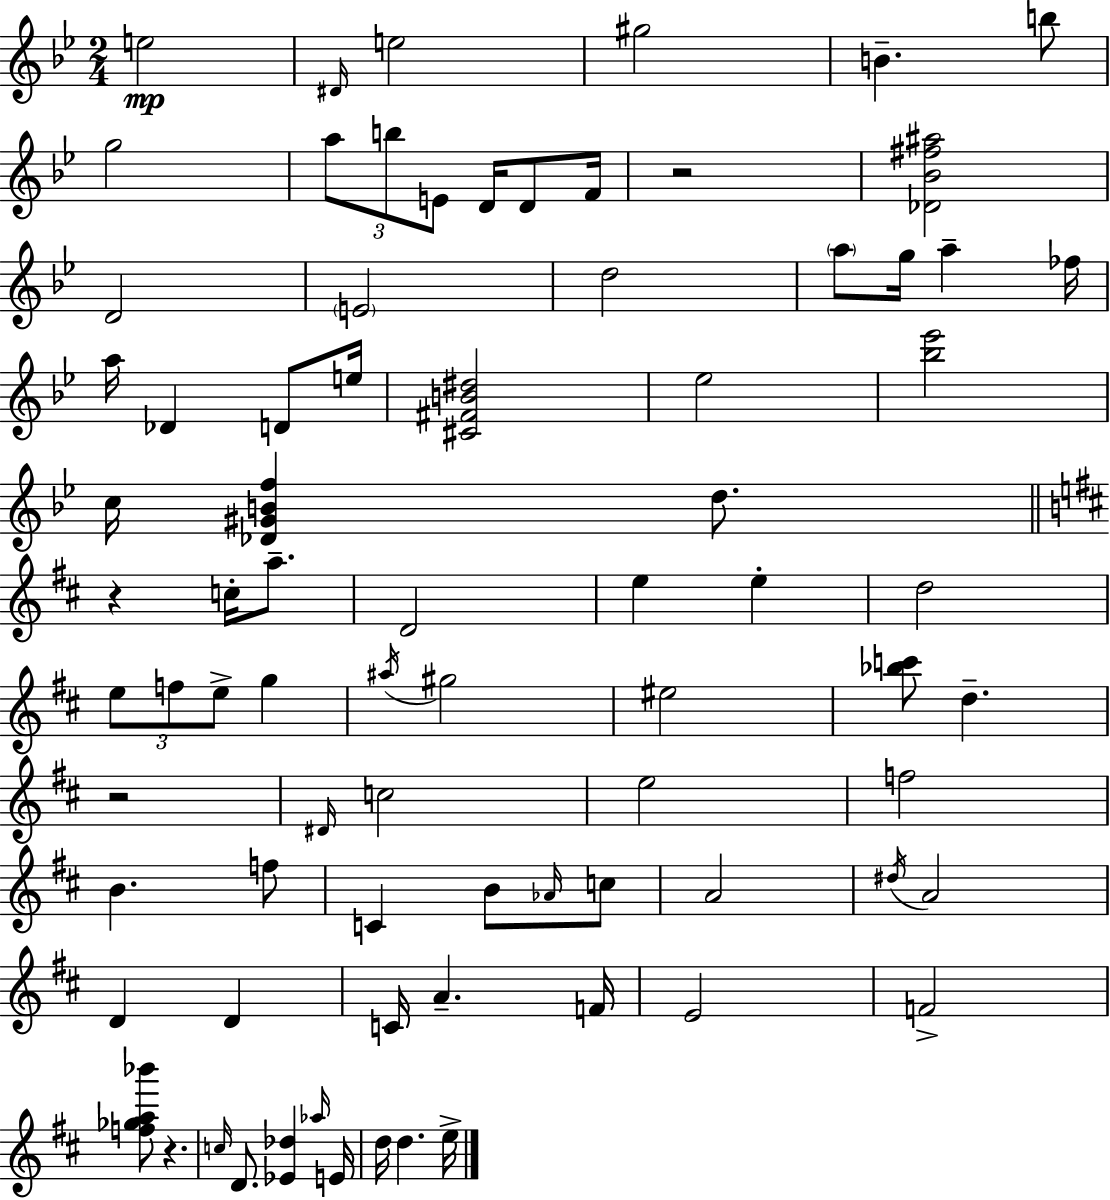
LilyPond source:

{
  \clef treble
  \numericTimeSignature
  \time 2/4
  \key g \minor
  e''2\mp | \grace { dis'16 } e''2 | gis''2 | b'4.-- b''8 | \break g''2 | \tuplet 3/2 { a''8 b''8 e'8 } d'16 d'8 f'16 | r2 | <des' bes' fis'' ais''>2 | \break d'2 | \parenthesize e'2 | d''2 | \parenthesize a''8 g''16 a''4-- fes''16 | \break a''16 des'4 d'8 e''16 | <cis' fis' b' dis''>2 | ees''2 | <bes'' ees'''>2 | \break c''16 <des' gis' b' f''>4 d''8. | \bar "||" \break \key b \minor r4 c''16-. a''8.-- | d'2 | e''4 e''4-. | d''2 | \break \tuplet 3/2 { e''8 f''8 e''8-> } g''4 | \acciaccatura { ais''16 } gis''2 | eis''2 | <bes'' c'''>8 d''4.-- | \break r2 | \grace { dis'16 } c''2 | e''2 | f''2 | \break b'4. f''8 | c'4 b'8 \grace { aes'16 } c''8 | a'2 | \acciaccatura { dis''16 } a'2 | \break d'4 d'4 | c'16 a'4.-- f'16 | e'2 | f'2-> | \break <f'' ges'' a'' bes'''>8 r4. | \grace { c''16 } d'8. <ees' des''>4 \grace { aes''16 } e'16 | d''16 d''4. e''16-> | \bar "|."
}